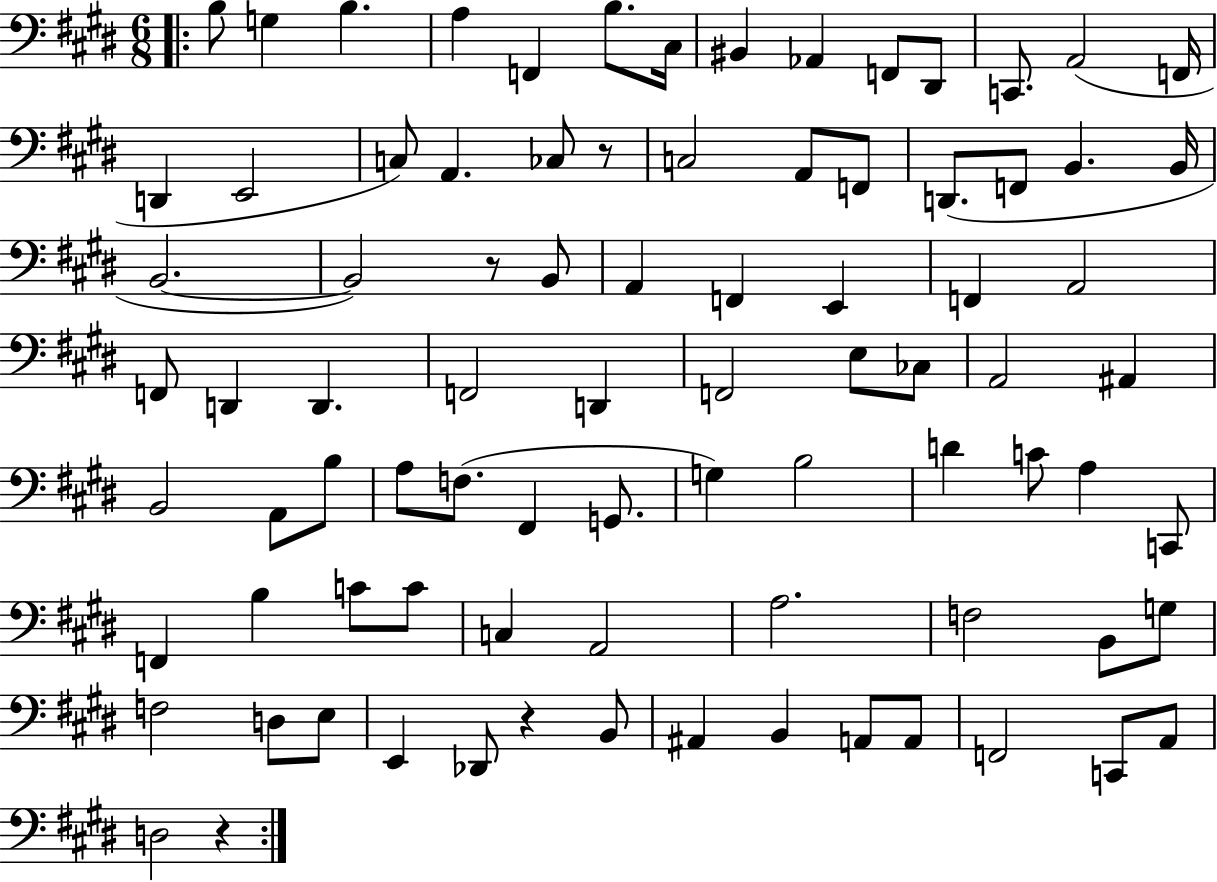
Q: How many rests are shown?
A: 4